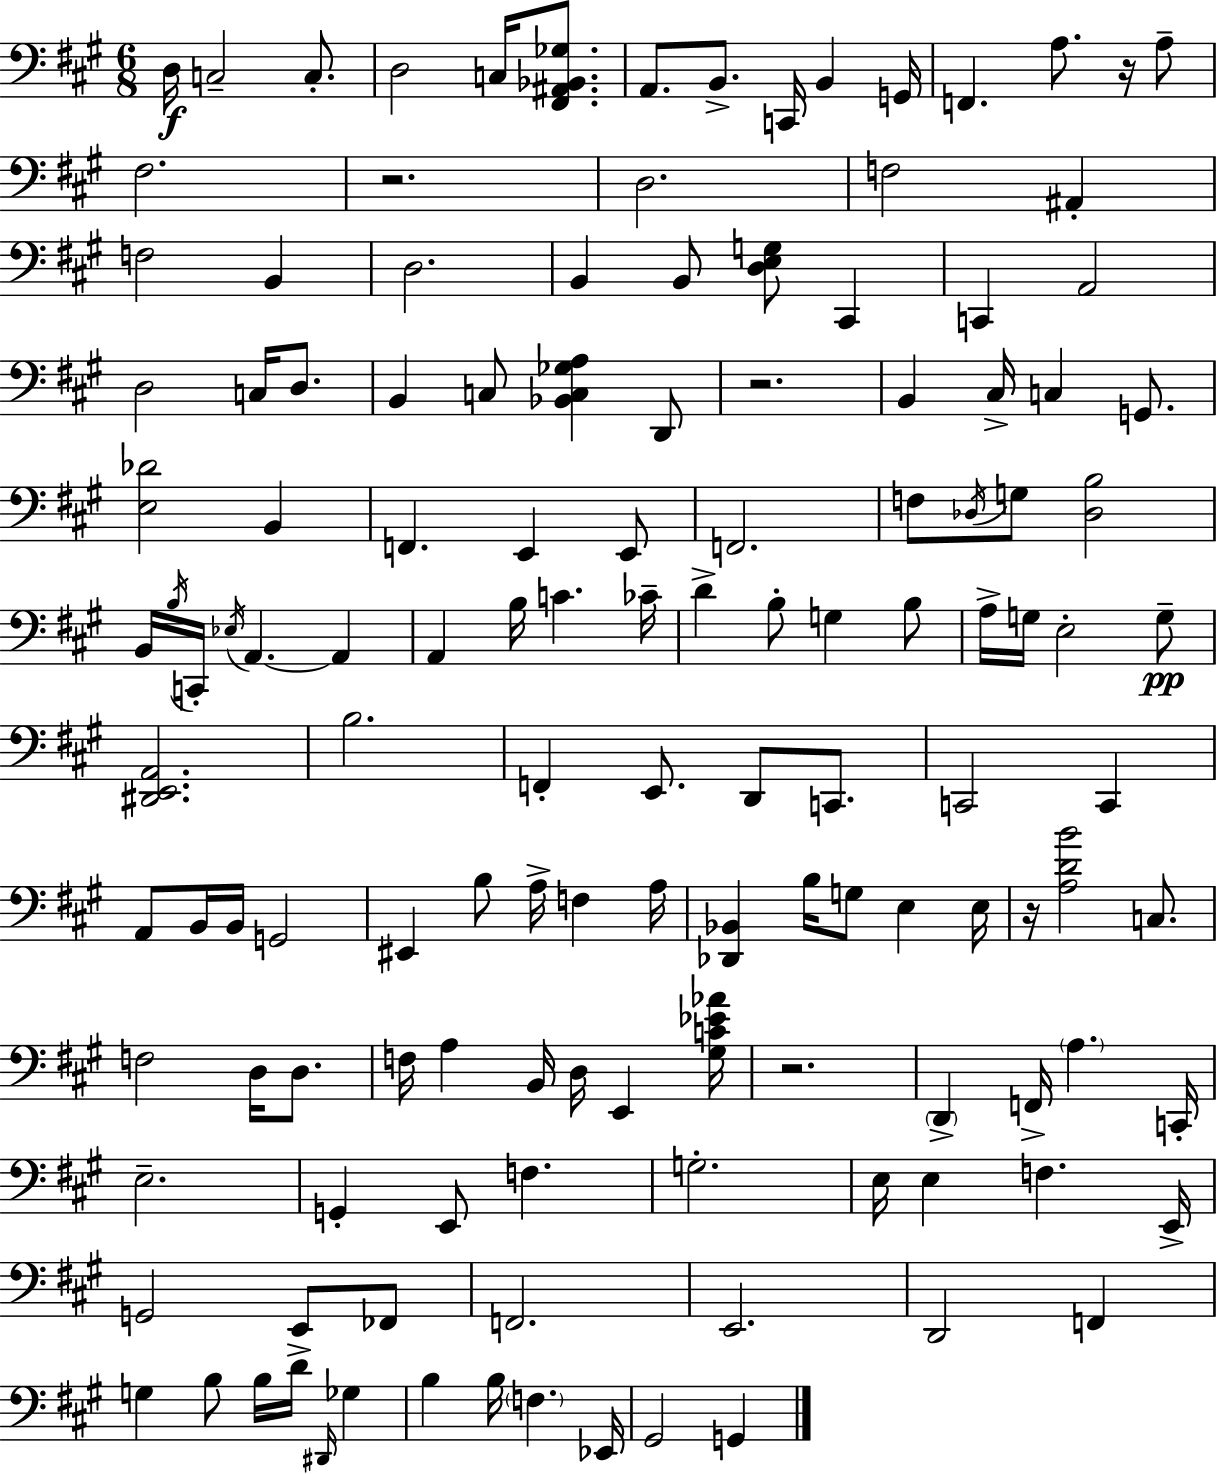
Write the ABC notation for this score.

X:1
T:
M:6/8
L:1/8
K:A clef=bass
!f!D,/2 !tenuto!=C,4 .=C,3/2 | D,4 =C,/2 [F,,^A,,_B,,_G,]3/2 | A,,3/2 !accent!B,,3/2 =C,,/2 B,,2 =G,,/2 | =F,,3 A,3/2 z/2 !tenuto!A, |
F,6 | z6 | D,6 | =F,4 .^A,,2 |
=F,4 B,,2 | D,6 | B,,2 B,, [D,E,=G,] C,,2 | =C,,2 A,,4 |
D,4 =C,/2 D,3/2 | B,,2 =C, [_B,,=C,_G,A,]2 D,, | z6 | B,,2 !accent!C,/2 =C,2 =G,,3/2 |
[E,_D]4 B,,2 | =F,,3 E,,2 E,, | =F,,6 | =F, {/_D,/2} =G, [_D,B,]4 |
B,,/2 {/B,/2} .=C,,/2 {/_E,/2} A,,3- A,,2 | A,,2 B,/2 =C3 !tenuto!_C/2 | !accent!D2 .B, =G,2 B, | !accent!A,/2 =G,/2 .E,4 !pp!!tenuto!=G, |
[^D,,E,,A,,]6 | B,6 | .=F,,2 E,,3/2 D,, =C,,3/2 | =C,,4 =C,,2 |
A,, B,,/2 B,,/2 =G,,4 | ^E,,2 B, !accent!A,/2 =F,2 A,/2 | [_D,,_B,,]2 =B,/2 =G, E,2 E,/2 | z/2 [A,DB]4 =C,3/2 |
=F,4 D,/2 D,3/2 | =F,/2 A,2 B,,/2 D,/2 E,,2 [G,=C_E_A]/2 | z6 | !accent!D,,2 !accent!=F,,/2 A,3 .=C,,/2 |
!tenuto!E,6 | .=G,,2 E,, =F,3 | .=G,6 | E,/2 E,2 =F,3 !accent!E,,/2 |
=G,,4 E,, _F,, | =F,,6 | E,,6 | D,,4 =F,,2 |
=G,2 B, B,/2 !accent!D/2 {^D,,/2} _G,2 | B,2 B,/2 =F,3 _E,,/2 | G,,4 =G,,2 |]